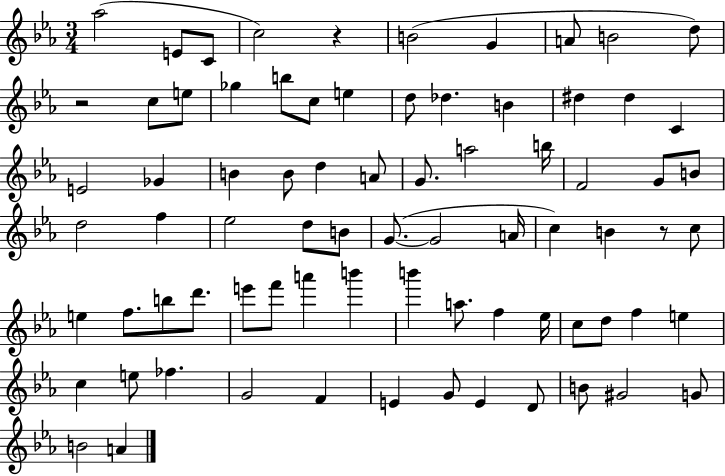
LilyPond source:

{
  \clef treble
  \numericTimeSignature
  \time 3/4
  \key ees \major
  aes''2( e'8 c'8 | c''2) r4 | b'2( g'4 | a'8 b'2 d''8) | \break r2 c''8 e''8 | ges''4 b''8 c''8 e''4 | d''8 des''4. b'4 | dis''4 dis''4 c'4 | \break e'2 ges'4 | b'4 b'8 d''4 a'8 | g'8. a''2 b''16 | f'2 g'8 b'8 | \break d''2 f''4 | ees''2 d''8 b'8 | g'8.~( g'2 a'16 | c''4) b'4 r8 c''8 | \break e''4 f''8. b''8 d'''8. | e'''8 f'''8 a'''4 b'''4 | b'''4 a''8. f''4 ees''16 | c''8 d''8 f''4 e''4 | \break c''4 e''8 fes''4. | g'2 f'4 | e'4 g'8 e'4 d'8 | b'8 gis'2 g'8 | \break b'2 a'4 | \bar "|."
}